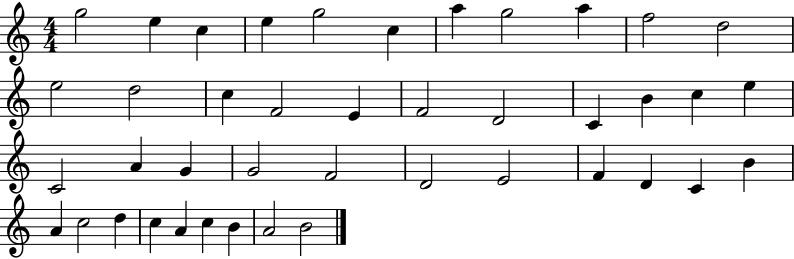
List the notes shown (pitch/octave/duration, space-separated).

G5/h E5/q C5/q E5/q G5/h C5/q A5/q G5/h A5/q F5/h D5/h E5/h D5/h C5/q F4/h E4/q F4/h D4/h C4/q B4/q C5/q E5/q C4/h A4/q G4/q G4/h F4/h D4/h E4/h F4/q D4/q C4/q B4/q A4/q C5/h D5/q C5/q A4/q C5/q B4/q A4/h B4/h